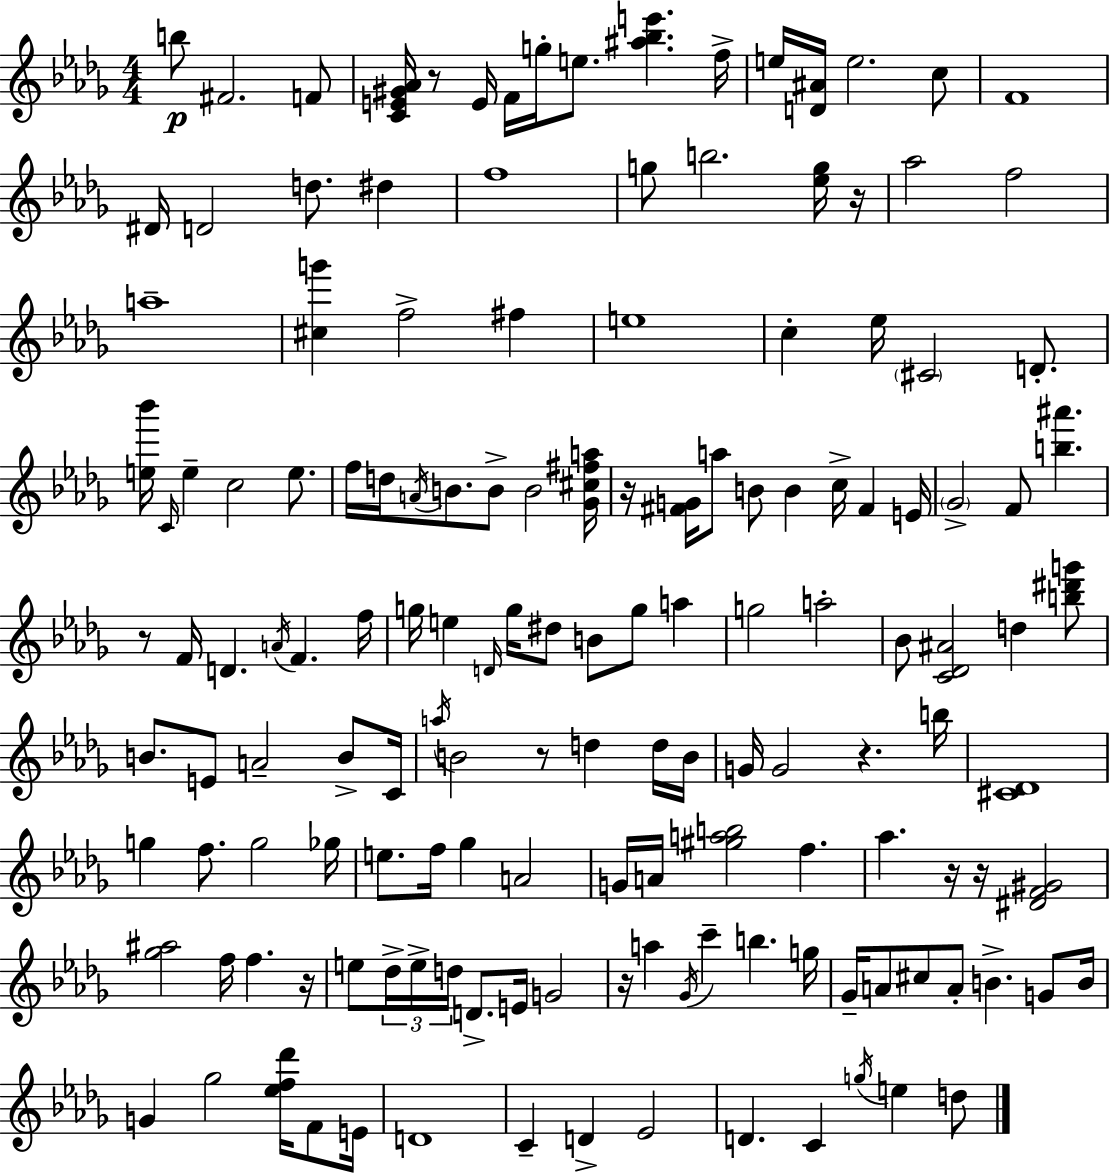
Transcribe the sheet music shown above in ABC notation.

X:1
T:
M:4/4
L:1/8
K:Bbm
!p!=b ^F6 =F | [C=E^GA]/2 z =E/2 F/2 .=g/2 =e3/2 [^ab=e']3 !accent!f/2 | =e/2 [=D^A]/2 =e6 c | F8 |
^D/2 =D4 =d3/2 ^d2 | f8 | =g =b6 [e=g]/2 z/2 | a4 f4 |
!tenuto!=a8 | [^c=g']2 !accent!f4 ^f2 | =e8 | .c2 e/2 ^C4 .=D3/2 |
[=eb']/2 {C/2} !tenuto!=e2 c4 =e3/2 | f/2 =d/2 {/=A/2} =B3/2 !accent!=B =B4 [G^c^f=a]/2 | z/2 [^F=G]/2 =a =B =B2 !accent!c/2 ^F2 =E/2 | !accent!G4 F [=b^a']3 |
z F/2 =D3 {/=A/2} F3 f/2 | =g/2 =e2 {=D/2} =g/2 ^d =B =g =a2 | =g4 .=a4 | B [CD^A]4 =d2 [=b^d'=g'] |
=B3/2 =E !tenuto!=A4 !accent!=B C/2 | {/=a/2} =B4 z =d2 =d/2 =B/2 | =G/2 =G4 z3 =b/2 | [^CD]8 |
=g2 f3/2 =g4 _g/2 | =e3/2 f/2 g2 =A4 | =G/2 =A/2 [^g=a=b]4 f3 | a3 z/2 z/2 [^DF^G]4 |
[g^a]4 f/2 f3 z/2 | =e (3!accent!d/2 !accent!=e/2 =d/2 !accent!=D3/2 =E/2 =G4 | z/2 =a2 {/G/2} !tenuto!c'2 =b3 =g/2 | !tenuto!G/2 =A ^c .=A !accent!=B3 =G =B/2 |
=G2 _g4 [efd']/2 F =E/2 | =D8 | !tenuto!C2 !accent!=D2 E4 | =D3 C2 {/=g/2} =e2 =d |]